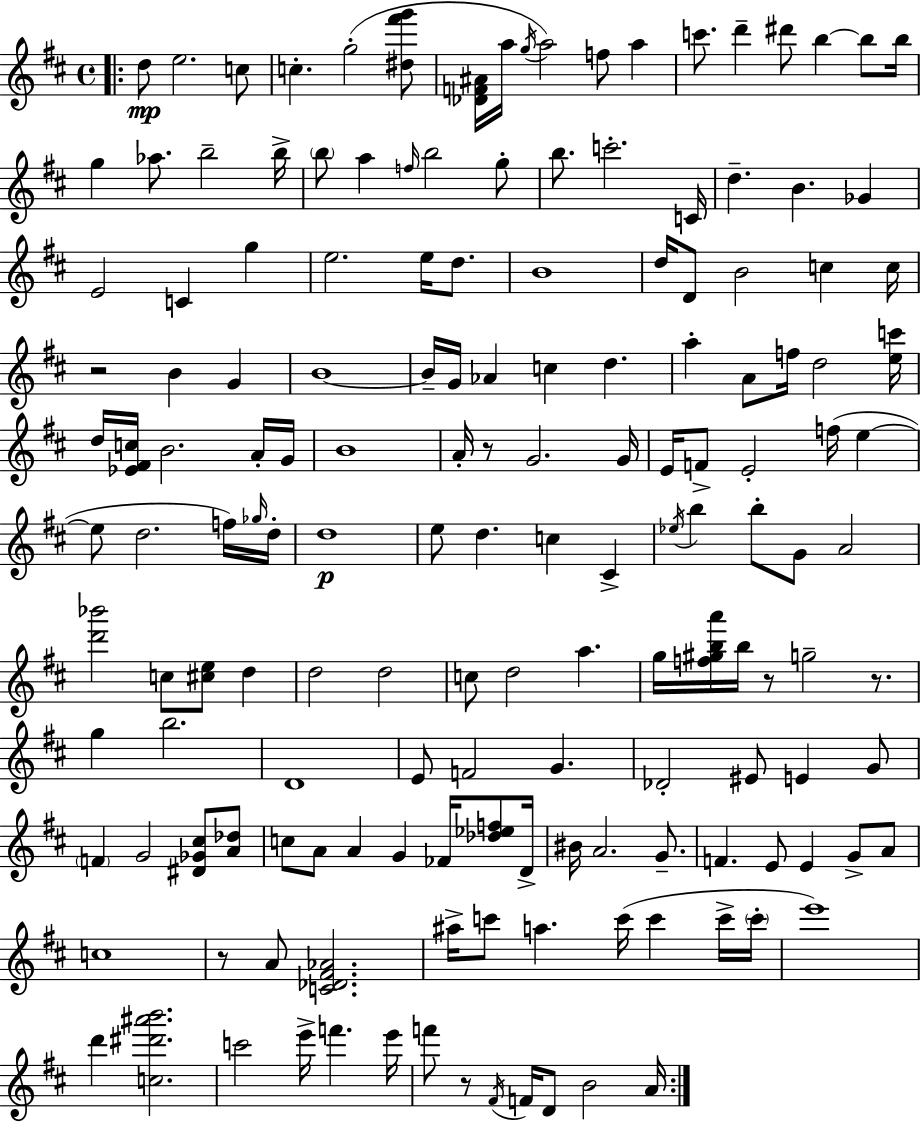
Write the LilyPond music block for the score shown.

{
  \clef treble
  \time 4/4
  \defaultTimeSignature
  \key d \major
  \repeat volta 2 { \bar ".|:" d''8\mp e''2. c''8 | c''4.-. g''2-.( <dis'' fis''' g'''>8 | <des' f' ais'>16 a''16 \acciaccatura { g''16 } a''2) f''8 a''4 | c'''8. d'''4-- dis'''8 b''4~ b''8 b''16 | \break g''4 aes''8. b''2-- b''16-> | \parenthesize b''8 a''4 \grace { f''16 } b''2 g''8-. | b''8. c'''2.-. c'16 | d''4.-- b'4. ges'4 | \break e'2 c'4 g''4 | e''2. e''16 d''8. | b'1 | d''16 d'8 b'2 c''4 c''16 | \break r2 b'4 g'4 | b'1~ | b'16-- g'16 aes'4 c''4 d''4. | a''4-. a'8 f''16 d''2 <e'' c'''>16 | \break d''16 <ees' fis' c''>16 b'2. a'16-. g'16 | b'1 | a'16-. r8 g'2. g'16 | e'16 f'8-> e'2-. f''16( e''4~ | \break e''8 d''2. f''16) \grace { ges''16 } d''16-. | d''1\p | e''8 d''4. c''4 cis'4-> | \acciaccatura { ees''16 } b''4 b''8-. g'8 a'2 | \break <d''' bes'''>2 c''8 <cis'' e''>8 d''4 | d''2 d''2 | c''8 d''2 a''4. | g''16 <f'' gis'' b'' a'''>16 b''16 r8 g''2-- r8. | \break g''4 b''2. | d'1 | e'8 f'2 g'4. | des'2-. eis'8 e'4 g'8 | \break \parenthesize f'4 g'2 <dis' ges' cis''>8 <a' des''>8 | c''8 a'8 a'4 g'4 fes'16 <des'' ees'' f''>8 d'16-> | bis'16 a'2. g'8.-- | f'4. e'8 e'4 g'8-> a'8 | \break c''1 | r8 a'8 <c' des' fis' aes'>2. | ais''16-> c'''8 a''4. c'''16( c'''4 c'''16-> \parenthesize c'''16-. | e'''1) | \break d'''4 <c'' dis''' ais''' b'''>2. | c'''2 e'''16-> f'''4. e'''16 | f'''8 r8 \acciaccatura { fis'16 } f'16 d'8 b'2 a'16 | }
}